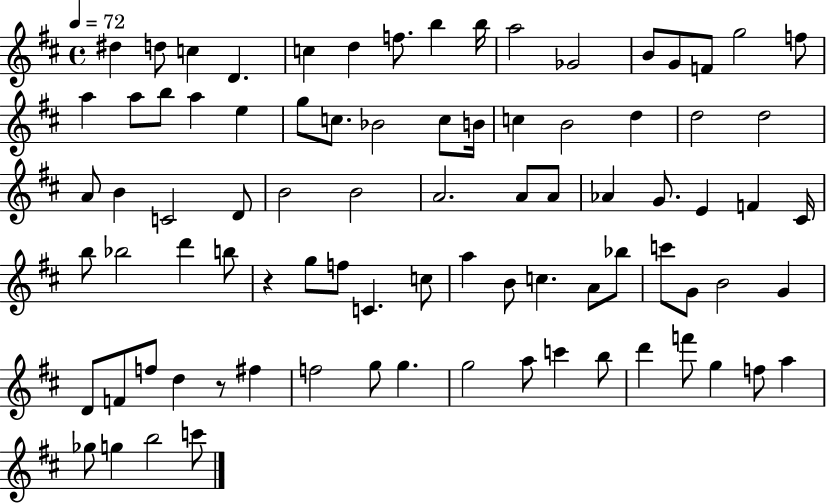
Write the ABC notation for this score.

X:1
T:
M:C
L:1/8
Q:1/4=72
K:D
^d2 =d =c2 =D3 | =c2 d2 =f3/2 b2 b/2 | a4 _G4 | B G =F g4 =f |
a2 a b a2 e2 | g =c3/2 _B4 =c =B/2 | =c2 B4 d2 | d4 d4 |
A B2 =C4 D | B4 B4 | A6 A A | _A2 G3/2 E2 =F2 C/2 |
b _b4 d'2 =b | z2 g =f =C3 =c | a2 B =c3 A _b | =c' G B4 G2 |
D =F =f d2 z ^f2 | =f4 g g3 | g4 a =c'2 b | d'2 =f' g2 =f a2 |
_g =g2 b4 =c' |]